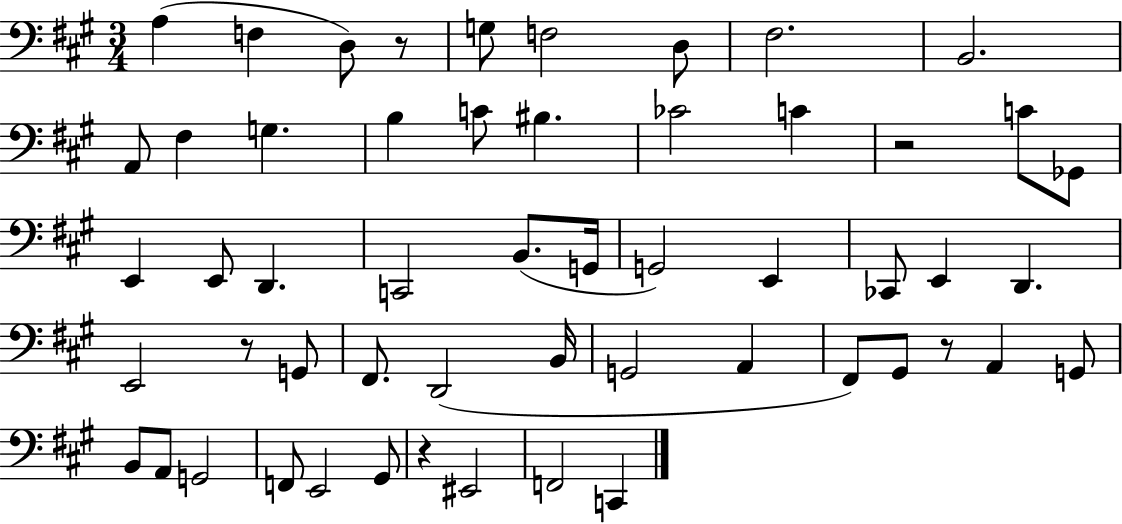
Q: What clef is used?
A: bass